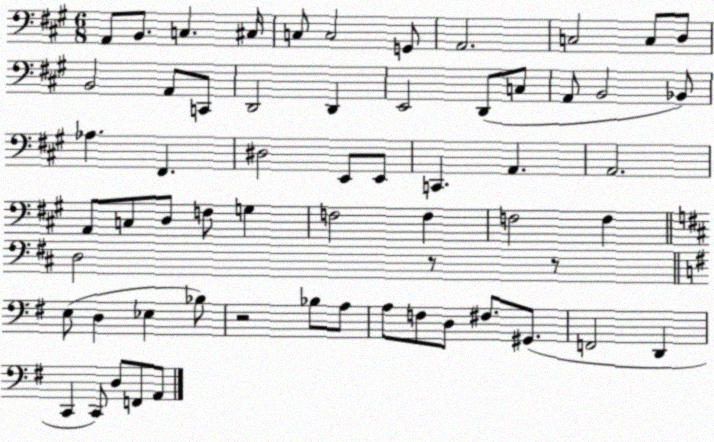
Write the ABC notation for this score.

X:1
T:
M:6/8
L:1/8
K:A clef=bass
A,, B,,3/2 =C,3 ^C,/2 | =C, =C,4 =G,, | A,,6 | =C,4 =C, D, |
B,,4 A,, =C,, | D,,4 D,,2 | E,,4 (D,, =C, | A,, B,,4 _B,,) |
_A,3 F,,3 | ^D,4 E,, E,, | =C,,3 A,,3 | A,,6 |
A,, =C, D, =F, =G,2 | =F,4 =F,2 | =F,4 =F,2 ||
K:D clef=bass
D,4 z z ||
K:G clef=bass
(E, D,2 _E,2 _B,) | z4 _B, A, | A, =F, D, ^F,3/2 (^G,,3/2 | =F,,4 D,,2 |
C,,2 C,,) D, =F,, A,, |]